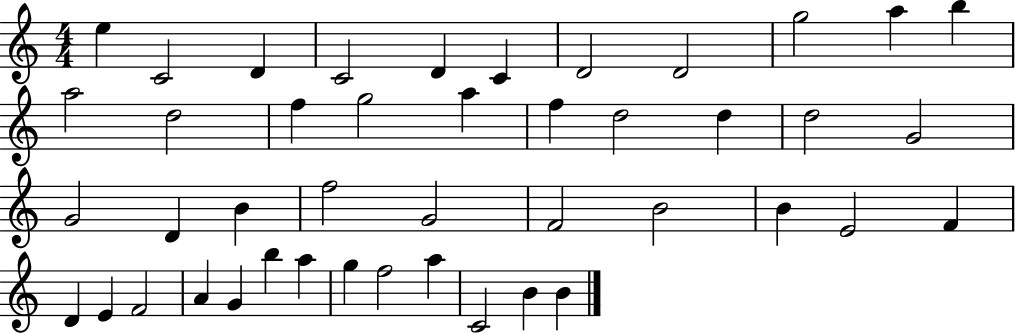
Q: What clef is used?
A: treble